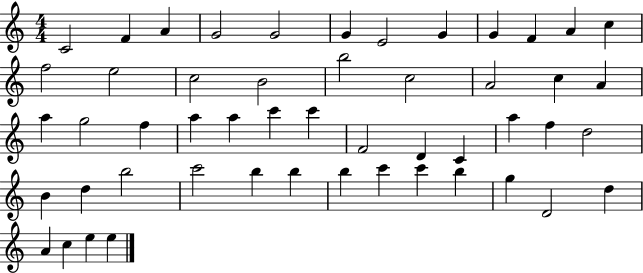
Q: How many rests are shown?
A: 0